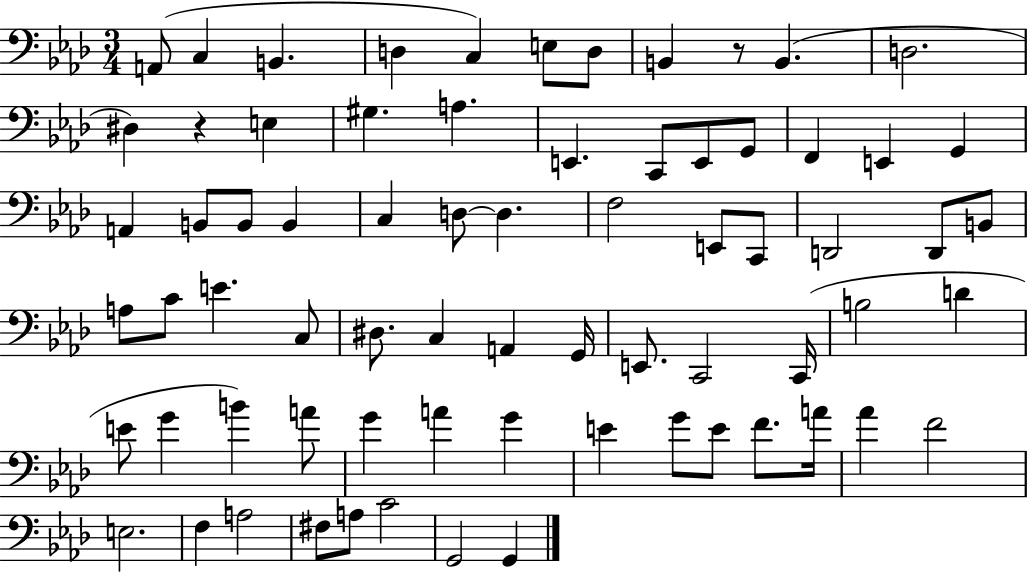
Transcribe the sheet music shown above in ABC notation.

X:1
T:
M:3/4
L:1/8
K:Ab clef=bass
(=A,, C,2 =B,,3 | =D,2 C,2) =E, =D, | =B,,2 z (=B,,3 | =D,6 |
^D,2) z2 =E,2 | ^G,3 =A,3 | =E,,3 C,, =E,, G,, | F,,2 =E,,2 G,,2 |
=A,,2 =B,, =B,, =B,,2 | C,2 =D,- =D,3 | F,4 =E,, C,, | =D,,4 =D,, =B,, |
=A, C =E3 C, | ^D,3/2 C,2 =A,,2 G,,/2 | =E,,3/2 C,,4 (C,,/2 | =B,4 =D2 |
=E G2 =B2) =A | G2 =A2 G2 | =E2 G =E F3/2 =A/2 | A2 F4 |
=E,6 | F,2 =A,4 | ^F, =A, C4 | G,,4 G,,2 |]